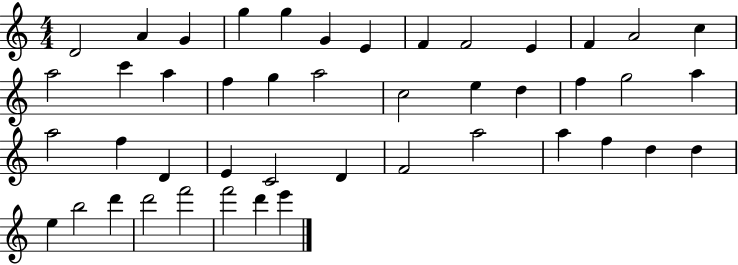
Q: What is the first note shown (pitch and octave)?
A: D4